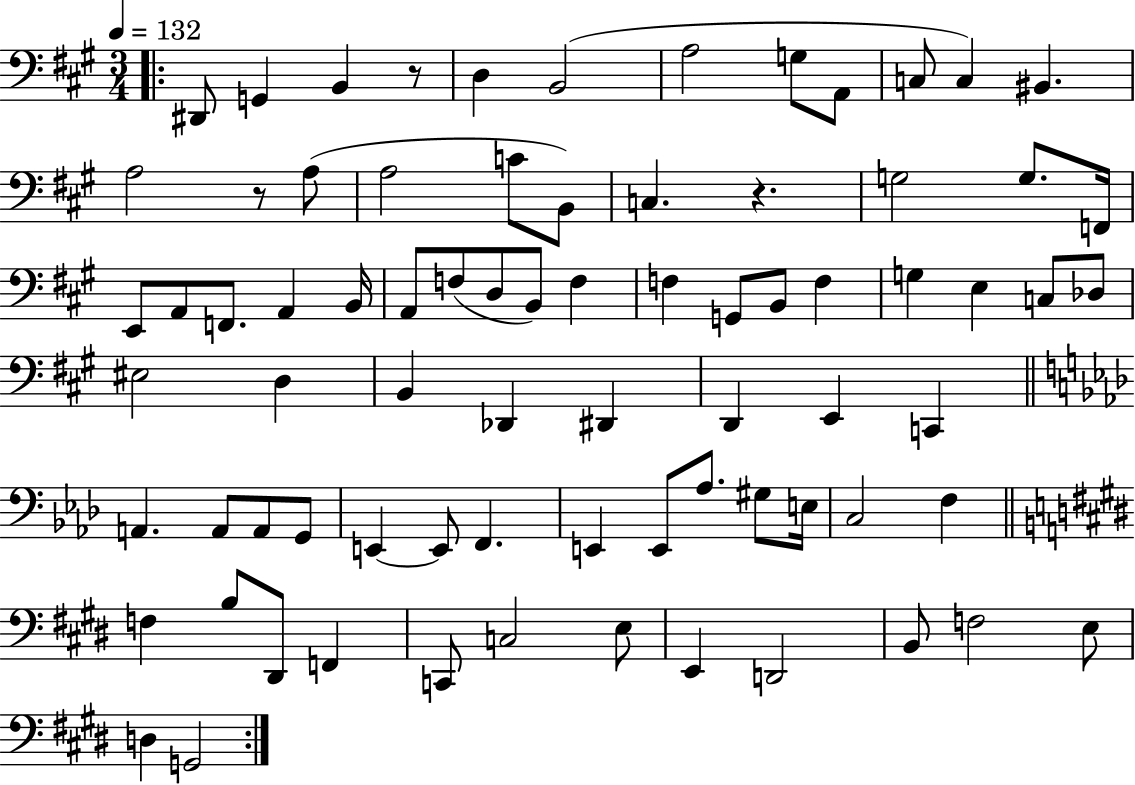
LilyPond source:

{
  \clef bass
  \numericTimeSignature
  \time 3/4
  \key a \major
  \tempo 4 = 132
  \repeat volta 2 { \bar ".|:" dis,8 g,4 b,4 r8 | d4 b,2( | a2 g8 a,8 | c8 c4) bis,4. | \break a2 r8 a8( | a2 c'8 b,8) | c4. r4. | g2 g8. f,16 | \break e,8 a,8 f,8. a,4 b,16 | a,8 f8( d8 b,8) f4 | f4 g,8 b,8 f4 | g4 e4 c8 des8 | \break eis2 d4 | b,4 des,4 dis,4 | d,4 e,4 c,4 | \bar "||" \break \key aes \major a,4. a,8 a,8 g,8 | e,4~ e,8 f,4. | e,4 e,8 aes8. gis8 e16 | c2 f4 | \break \bar "||" \break \key e \major f4 b8 dis,8 f,4 | c,8 c2 e8 | e,4 d,2 | b,8 f2 e8 | \break d4 g,2 | }
}